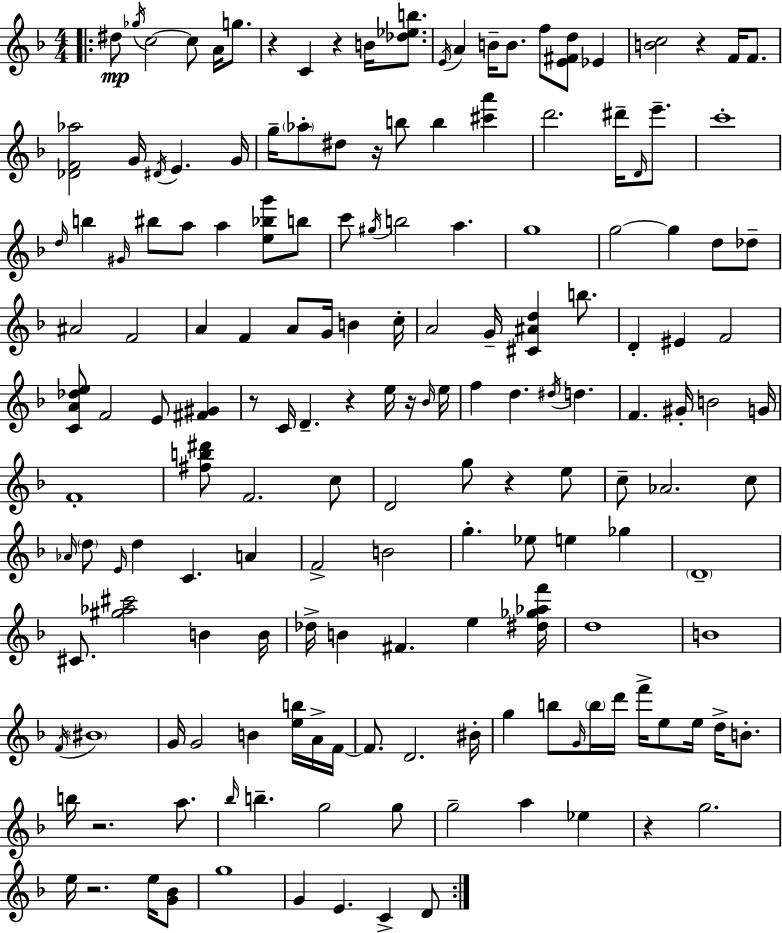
{
  \clef treble
  \numericTimeSignature
  \time 4/4
  \key d \minor
  \repeat volta 2 { \bar ".|:" dis''8\mp \acciaccatura { ges''16 } c''2~ c''8 a'16 g''8. | r4 c'4 r4 b'16 <des'' ees'' b''>8. | \acciaccatura { e'16 } a'4 b'16-- b'8. f''8 <e' fis' d''>8 ees'4 | <b' c''>2 r4 f'16 f'8. | \break <des' f' aes''>2 g'16 \acciaccatura { dis'16 } e'4. g'16 | g''16-- \parenthesize aes''8-. dis''8 r16 b''8 b''4 <cis''' a'''>4 | d'''2. dis'''16-- \grace { d'16 } e'''8.-- | c'''1-. | \break \grace { d''16 } b''4 \grace { gis'16 } bis''8 a''8 a''4 <e'' bes'' g'''>8 b''8 | c'''8 \acciaccatura { gis''16 } b''2 a''4. | g''1 | g''2~ g''4 d''8 des''8-- | \break ais'2 f'2 | a'4 f'4 a'8 g'16 b'4 c''16-. | a'2 g'16-- <cis' ais' d''>4 b''8. | d'4-. eis'4 f'2 | \break <c' a' des'' e''>8 f'2 e'8 <fis' gis'>4 | r8 c'16 d'4.-- r4 e''16 r16 \grace { bes'16 } e''16 | f''4 d''4. \acciaccatura { dis''16 } d''4. | f'4. gis'16-. b'2 g'16 | \break f'1-. | <fis'' b'' dis'''>8 f'2. c''8 | d'2 g''8 r4 e''8 | c''8-- aes'2. c''8 | \break \grace { aes'16 } \parenthesize d''8 \grace { e'16 } d''4 c'4. a'4 | f'2-> b'2 | g''4.-. ees''8 e''4 ges''4 | \parenthesize d'1-- | \break cis'8. <gis'' aes'' cis'''>2 b'4 b'16 | des''16-> b'4 fis'4. e''4 <dis'' ges'' aes'' f'''>16 | d''1 | b'1 | \break \acciaccatura { f'16 } \parenthesize bis'1 | g'16 g'2 b'4 <e'' b''>16 a'16-> f'16~ | f'8. d'2. bis'16-. | g''4 b''8 \grace { g'16 } \parenthesize b''16 d'''16 f'''16-> e''8 e''16 d''16-> b'8.-. | \break b''16 r2. a''8. | \grace { bes''16 } b''4.-- g''2 g''8 | g''2-- a''4 ees''4 | r4 g''2. | \break e''16 r2. e''16 <g' bes'>8 | g''1 | g'4 e'4. c'4-> d'8 | }
}